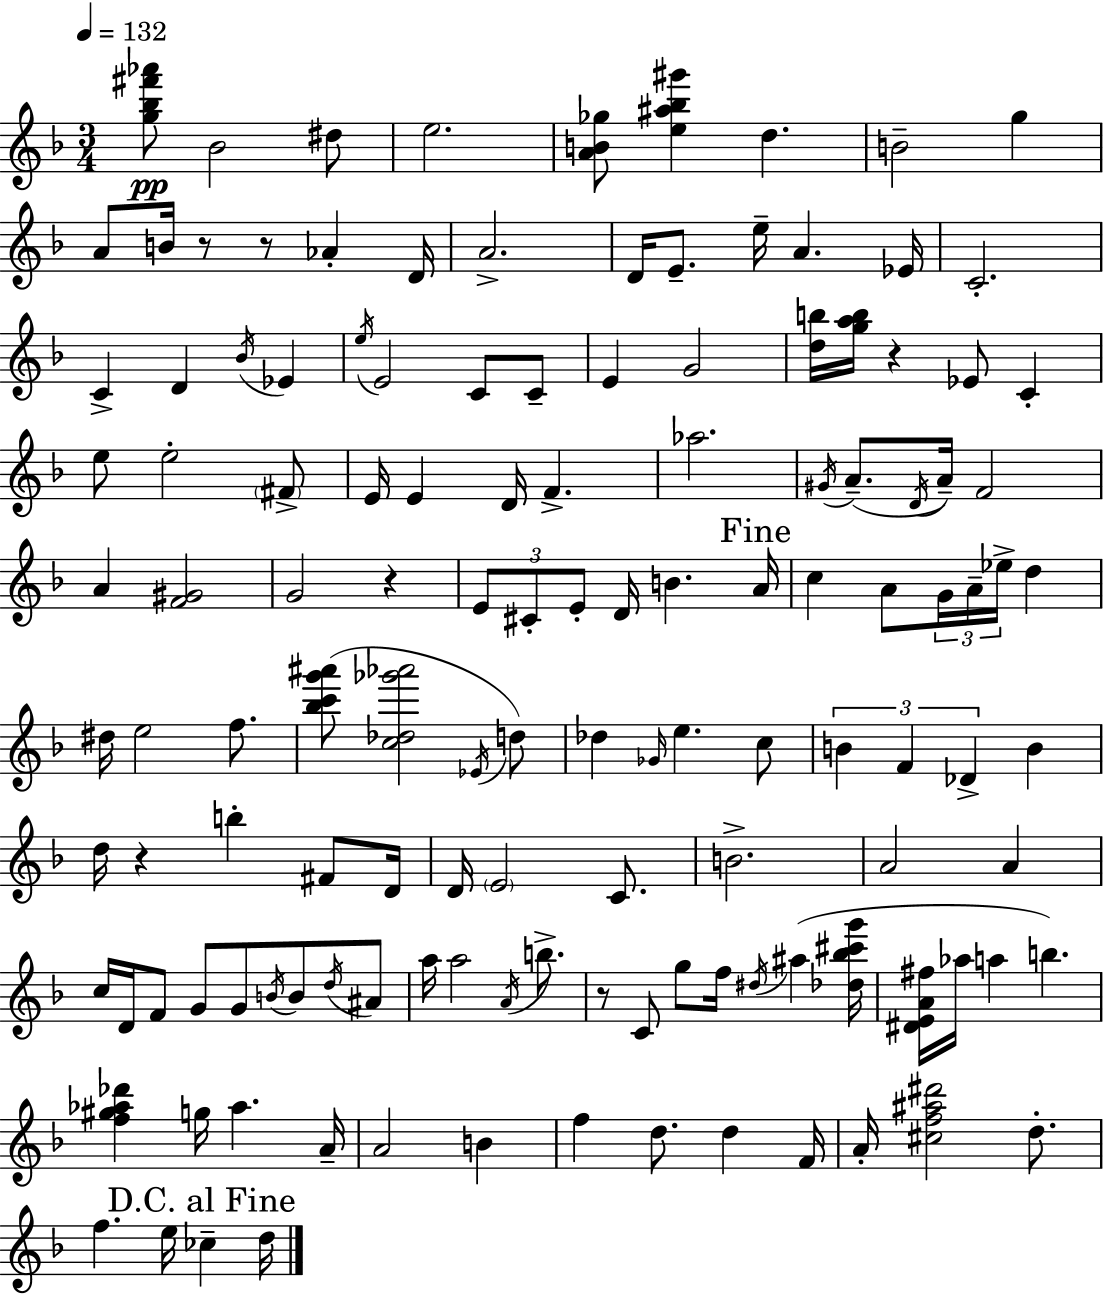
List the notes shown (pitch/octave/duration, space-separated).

[G5,Bb5,F#6,Ab6]/e Bb4/h D#5/e E5/h. [A4,B4,Gb5]/e [E5,A#5,Bb5,G#6]/q D5/q. B4/h G5/q A4/e B4/s R/e R/e Ab4/q D4/s A4/h. D4/s E4/e. E5/s A4/q. Eb4/s C4/h. C4/q D4/q {Bb4/s} Eb4/q {E5/s} E4/h C4/e C4/e E4/q G4/h [D5,B5]/s [G5,A5,B5]/s R/q Eb4/e C4/q E5/e E5/h F#4/e E4/s E4/q D4/s F4/q. Ab5/h. {G#4/s} A4/e. {D4/s} A4/s F4/h A4/q [F4,G#4]/h G4/h R/q 3(E4/e C#4/e E4/e) D4/s B4/q. A4/s C5/q A4/e 3(G4/s A4/s Eb5/s) D5/q D#5/s E5/h F5/e. [Bb5,C6,G6,A#6]/e [C5,Db5,Gb6,Ab6]/h {Eb4/s} D5/e Db5/q {Gb4/s} E5/q. C5/e 3(B4/q F4/q Db4/q) B4/q D5/s R/q B5/q F#4/e D4/s D4/s E4/h C4/e. B4/h. A4/h A4/q C5/s D4/s F4/e G4/e G4/e {B4/s} B4/e {D5/s} A#4/e A5/s A5/h {A4/s} B5/e. R/e C4/e G5/e F5/s {D#5/s} A#5/q [Db5,Bb5,C#6,G6]/s [D#4,E4,A4,F#5]/s Ab5/s A5/q B5/q. [F5,G#5,Ab5,Db6]/q G5/s Ab5/q. A4/s A4/h B4/q F5/q D5/e. D5/q F4/s A4/s [C#5,F5,A#5,D#6]/h D5/e. F5/q. E5/s Cb5/q D5/s